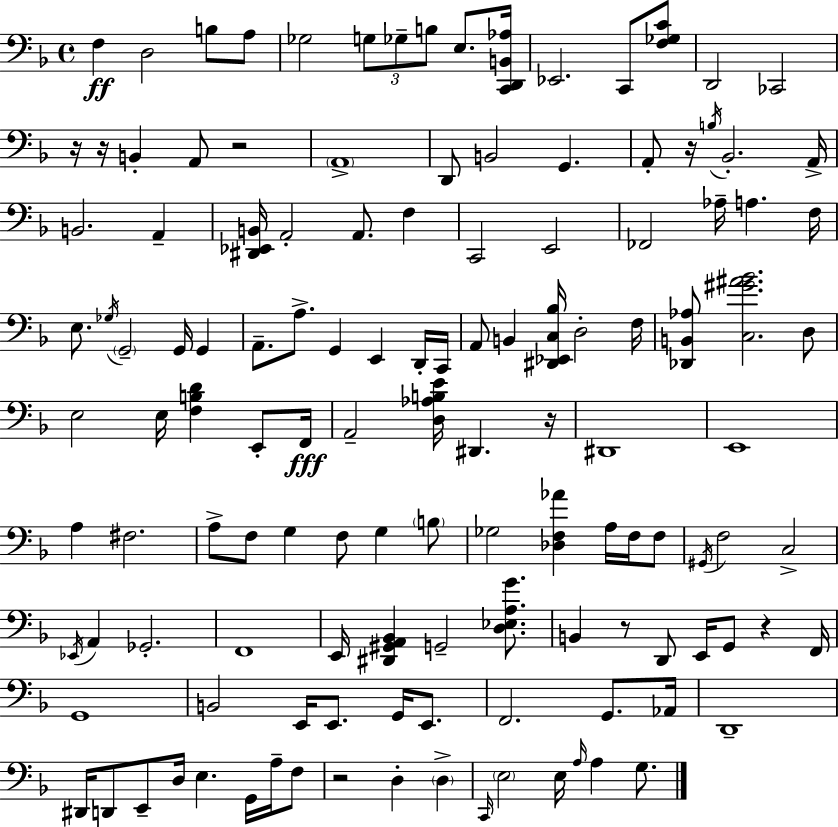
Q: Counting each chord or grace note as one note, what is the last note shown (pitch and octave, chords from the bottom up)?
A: G3